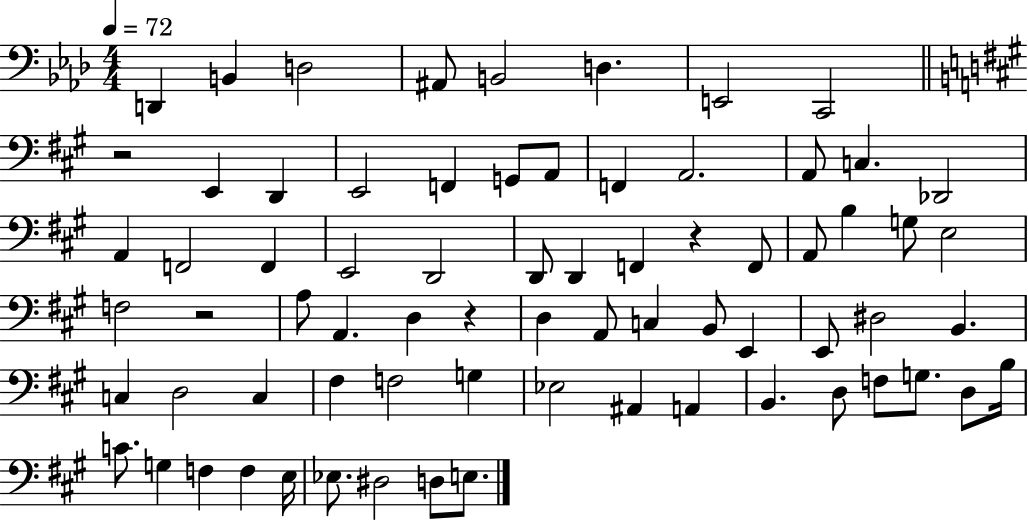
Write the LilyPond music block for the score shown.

{
  \clef bass
  \numericTimeSignature
  \time 4/4
  \key aes \major
  \tempo 4 = 72
  d,4 b,4 d2 | ais,8 b,2 d4. | e,2 c,2 | \bar "||" \break \key a \major r2 e,4 d,4 | e,2 f,4 g,8 a,8 | f,4 a,2. | a,8 c4. des,2 | \break a,4 f,2 f,4 | e,2 d,2 | d,8 d,4 f,4 r4 f,8 | a,8 b4 g8 e2 | \break f2 r2 | a8 a,4. d4 r4 | d4 a,8 c4 b,8 e,4 | e,8 dis2 b,4. | \break c4 d2 c4 | fis4 f2 g4 | ees2 ais,4 a,4 | b,4. d8 f8 g8. d8 b16 | \break c'8. g4 f4 f4 e16 | ees8. dis2 d8 e8. | \bar "|."
}